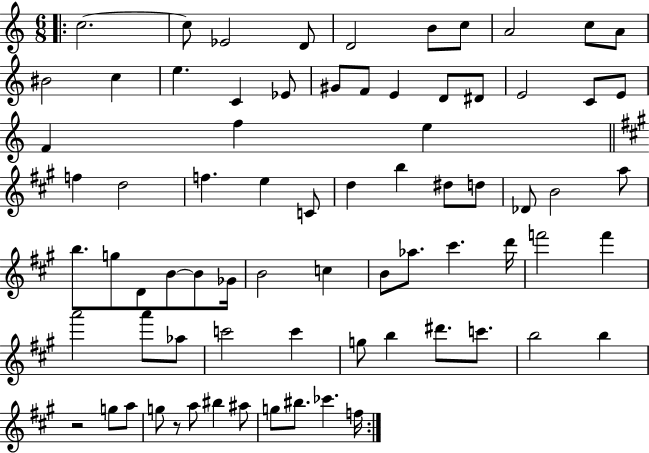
C5/h. C5/e Eb4/h D4/e D4/h B4/e C5/e A4/h C5/e A4/e B#4/h C5/q E5/q. C4/q Eb4/e G#4/e F4/e E4/q D4/e D#4/e E4/h C4/e E4/e F4/q F5/q E5/q F5/q D5/h F5/q. E5/q C4/e D5/q B5/q D#5/e D5/e Db4/e B4/h A5/e B5/e. G5/e D4/e B4/e B4/e Gb4/s B4/h C5/q B4/e Ab5/e. C#6/q. D6/s F6/h F6/q A6/h A6/e Ab5/e C6/h C6/q G5/e B5/q D#6/e. C6/e. B5/h B5/q R/h G5/e A5/e G5/e R/e A5/e B#5/q A#5/e G5/e B#5/e. Cb6/q. F5/s